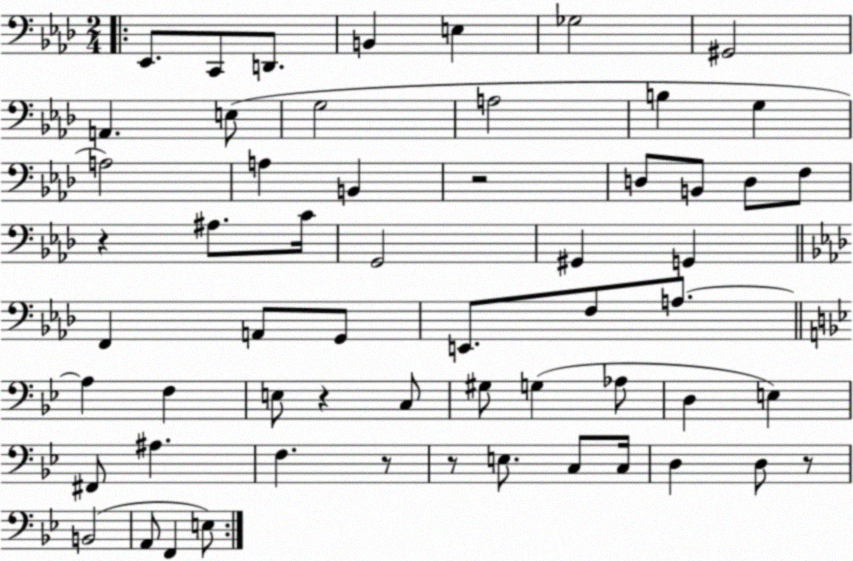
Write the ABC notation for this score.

X:1
T:
M:2/4
L:1/8
K:Ab clef=bass
|: E,,3/2 C,, =D,,3/2 | =B,,2 =E,2 | _G,4 | ^G,,4 |
=A,,3 (=E, | G,4 | =A,4 | =B,2 G,2 |
=A,4) | =A,2 =B,,2 | z4 | =D, =B,, =D, F, |
z2 ^A,3/2 C/2 | G,,4 | ^G,,2 =G,,2 ||
K:Ab clef=bass
F,,2 =A,, G,, | =E,,3/2 F, =A,3/2- ||
K:Bb clef=bass
A,2 F,2 | =E, z2 C, | ^G, (=G,2 _A, | D,2 =E,2) |
^F,, ^A,3 | F,3 z | z =E,3/2 C, C,/2 | D,2 D, z |
(=B,,4 | A,, F,,2 =E,) :|